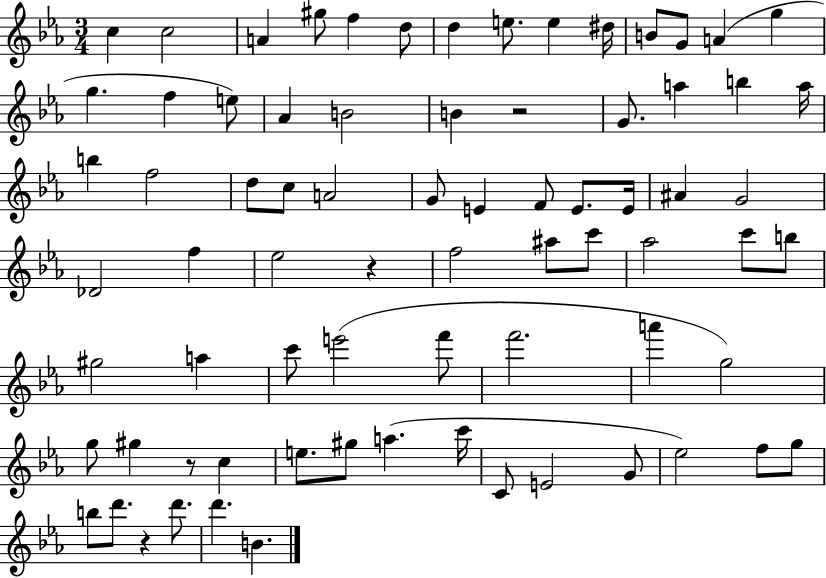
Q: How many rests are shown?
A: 4